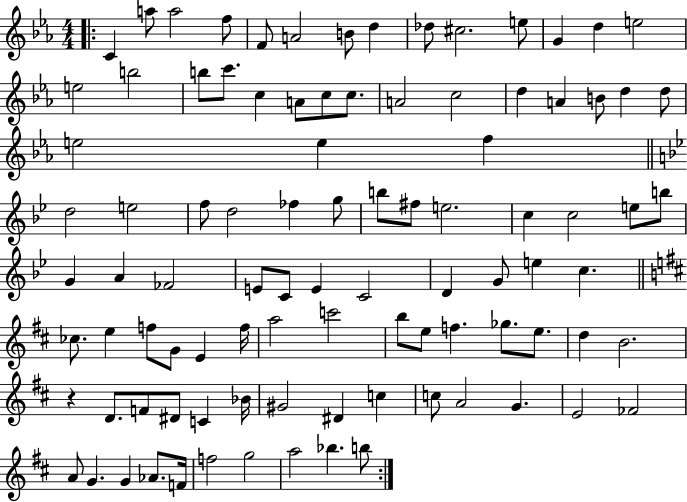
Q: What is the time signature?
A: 4/4